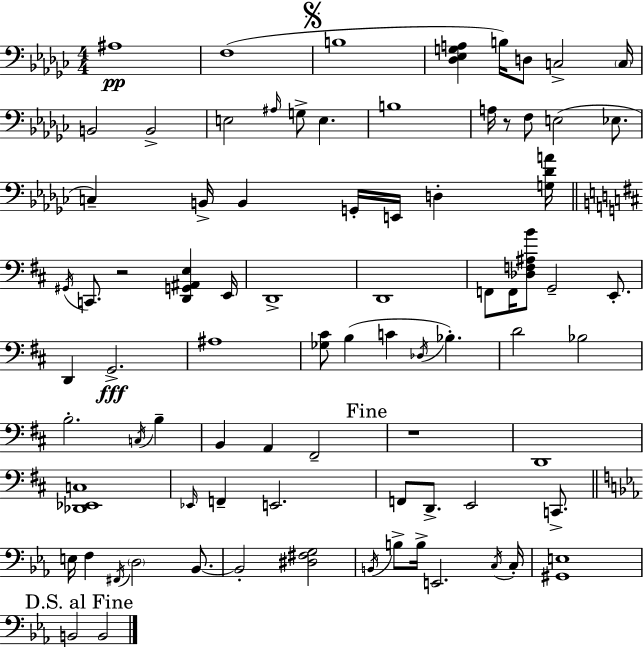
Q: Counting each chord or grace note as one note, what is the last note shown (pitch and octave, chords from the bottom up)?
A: B2